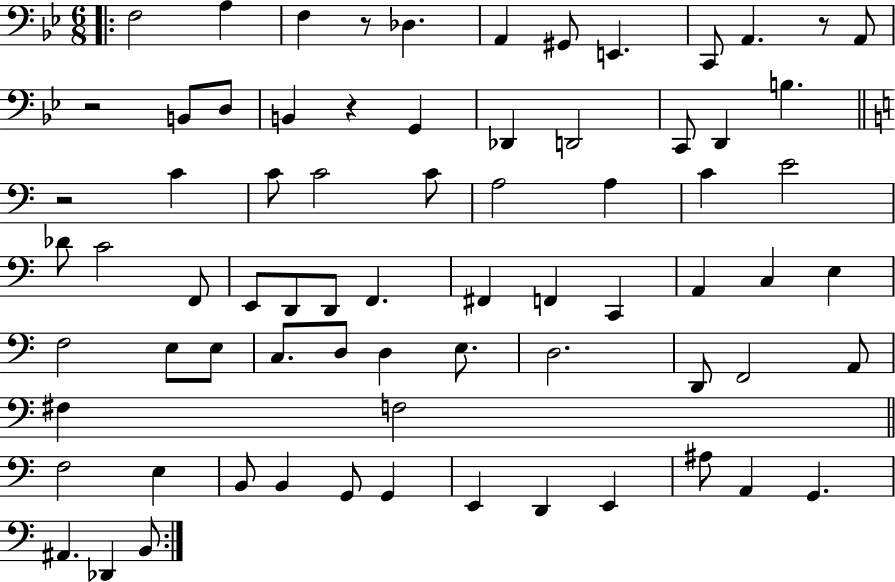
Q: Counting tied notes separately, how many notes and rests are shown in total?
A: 73